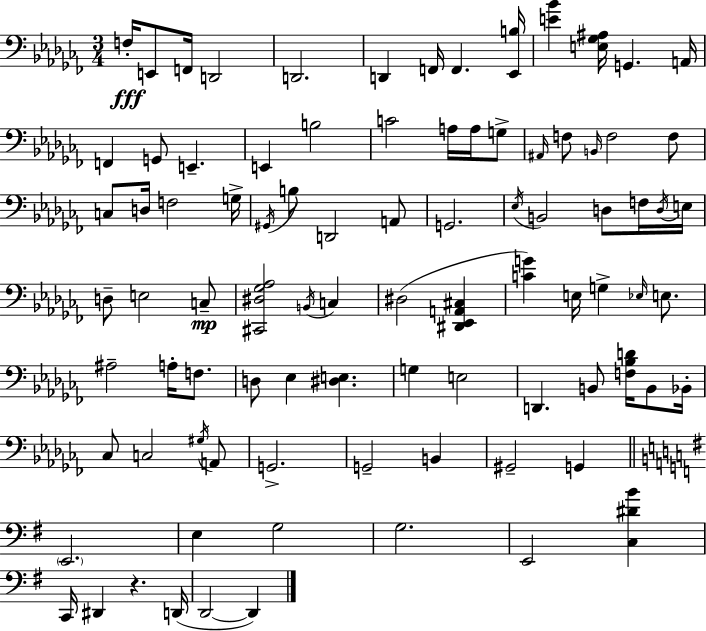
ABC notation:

X:1
T:
M:3/4
L:1/8
K:Abm clef=bass
!fff!.=F,/2 =E,, =F,,/2 =D,,4 | =D,,6 | =D,,2 =F,,/2 =F,,3 [E,,=B,]/2 | [=EB]2 [=E,G,^A,]/2 =G,,3 =A,,/2 |
=F,,2 =G,, !tenuto!=E,,3 | =E,,2 =B,4 | =C4 =A,/2 =A,/2 !accent!=G, | {^A,,/2} =F, {=B,,/2} =F,4 =F, |
=C, =D,/2 =F,4 !accent!=G,/2 | {/^G,,/2} =B, =D,,4 =A,, | =G,,6 | {/E,/2} =B,,4 =D, =F,/2 {/=D,/2} =E,/2 |
!tenuto!=D, =E,4 !mp!!tenuto!=C, | [^C,,^D,G,A,]4 {/=B,,/2} =C,2 | (^D,4 [^D,,E,,=A,,^C,]2 | [=C=G]2) =E,/2 !accent!=G,2 {_E,/2} =E,3/2 |
!tenuto!^A,4 .=A,/2 =F,3/2 | =D, E,2 [^D,=E,]3 | =G,2 =E,4 | =D,,3 =B,, [=F,_B,=D]/2 =B,, ._B,,/2 |
C, =C,4 {/^G,/2} =A,, | !accent!=G,,6 | !tenuto!=G,,4 =B,,2 | !tenuto!^G,,4 =G,,2 ||
K:G clef=bass
E,,6 | E,2 G,4 | G,6 | E,,4 [C,^DB]2 |
C,,/2 ^D,,2 z3 (=D,,/2 | D,,4- D,,2) |]